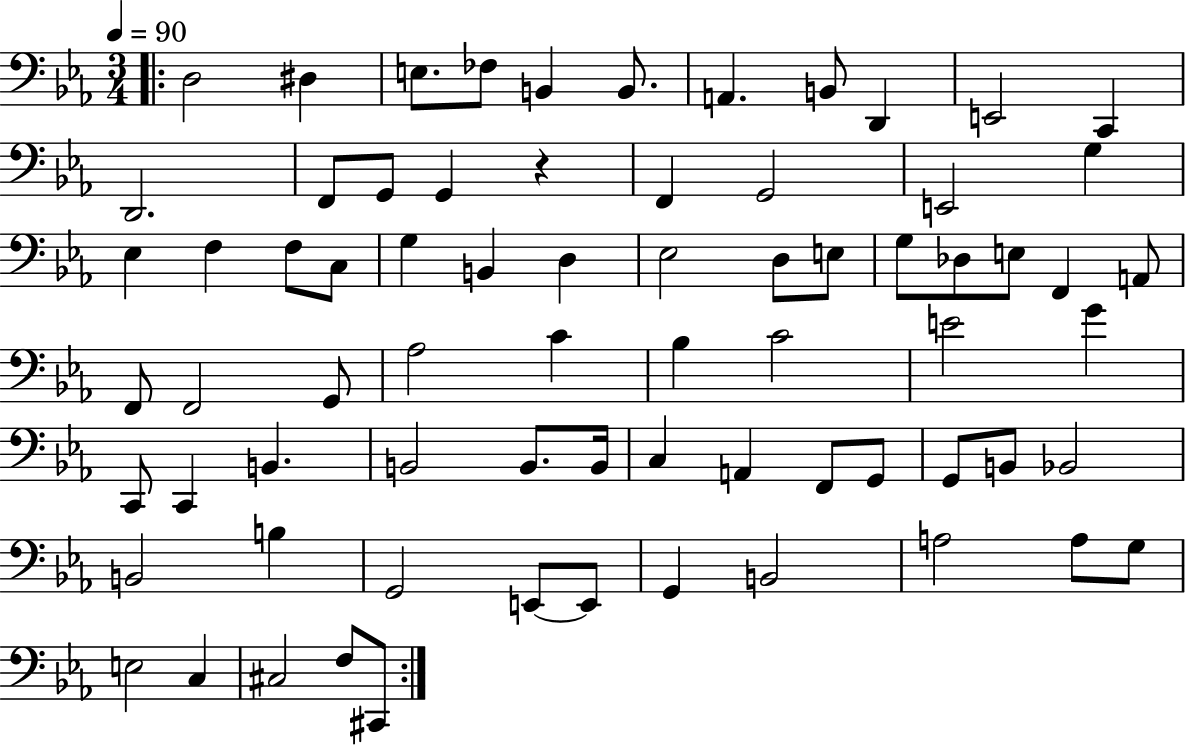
X:1
T:
M:3/4
L:1/8
Q:1/4=90
K:Eb clef=bass
|: D,4 ^D,2 | =E,3/2 _F, =B,,2 =B,,3/2 | =A,,3 =B,, D,,2 | =E,,4 C,,2 |
D,,6 | F,, G,, G,,2 z2 | F,,2 G,,4 | =E,,4 G,2 |
E,2 F,2 F, C, | G,2 =B,,2 D,2 | E,4 D, =E, | G, _D, =E, F,,2 =A,, |
F,, F,,4 G,, | A,4 C2 | B,2 C4 | =E4 G2 |
C,, C,,2 =B,,3 | =B,,4 =B,,3/2 =B,,/2 | C,2 =A,,2 F,, G,, | G,, =B,, _B,,4 |
=B,,4 =B,2 | G,,4 =E,,- =E,, | G,,2 =B,,4 | =A,4 =A, G, |
=E,4 C,2 | ^C,4 F, ^C,, :|